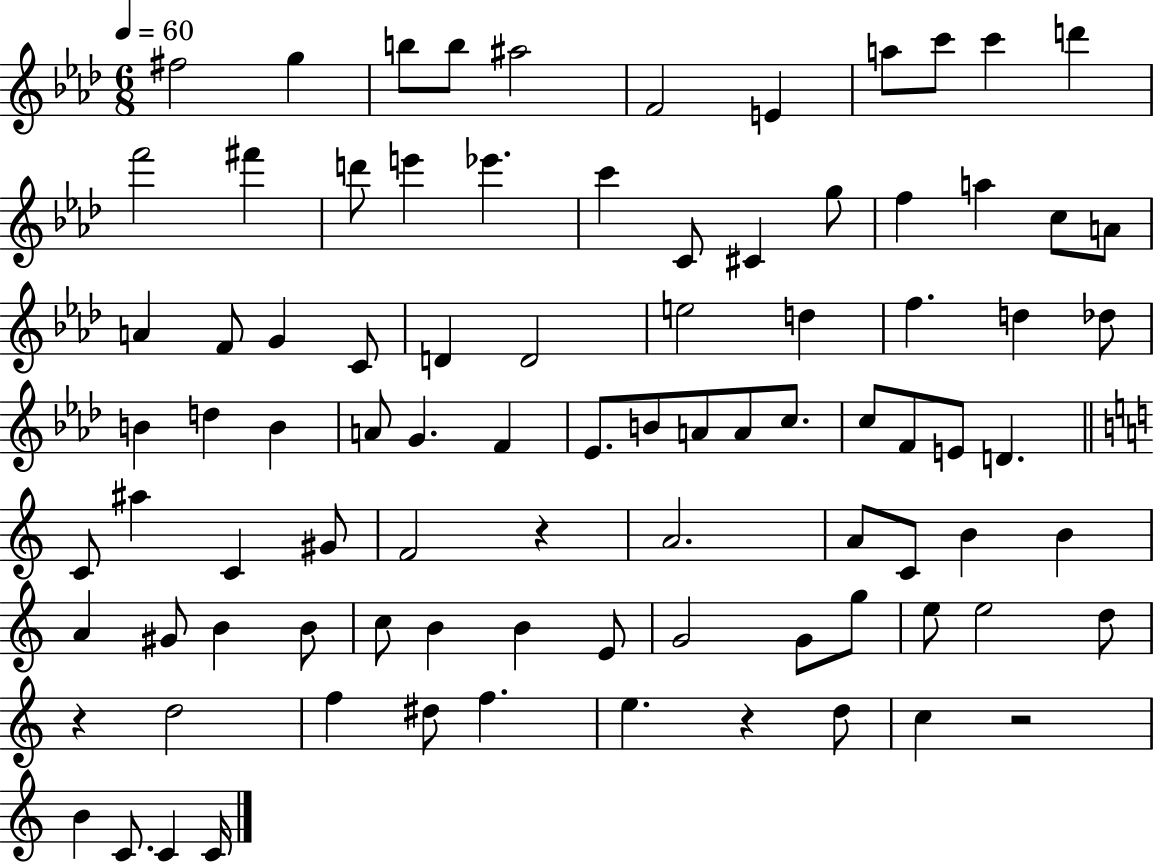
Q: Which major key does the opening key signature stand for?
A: Ab major